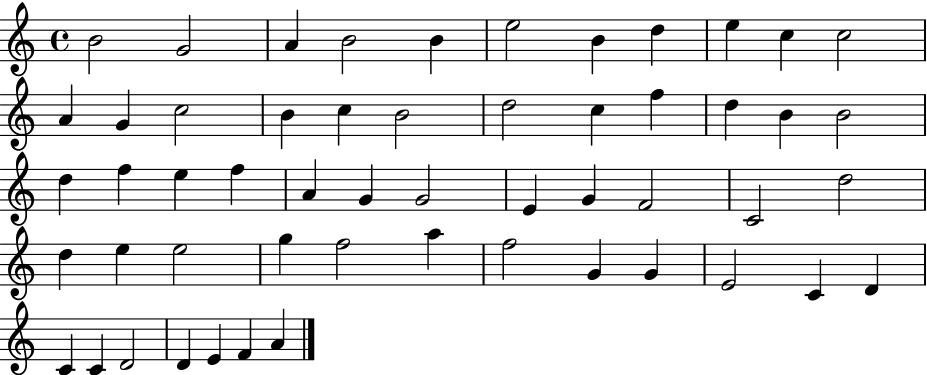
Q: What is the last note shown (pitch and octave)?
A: A4